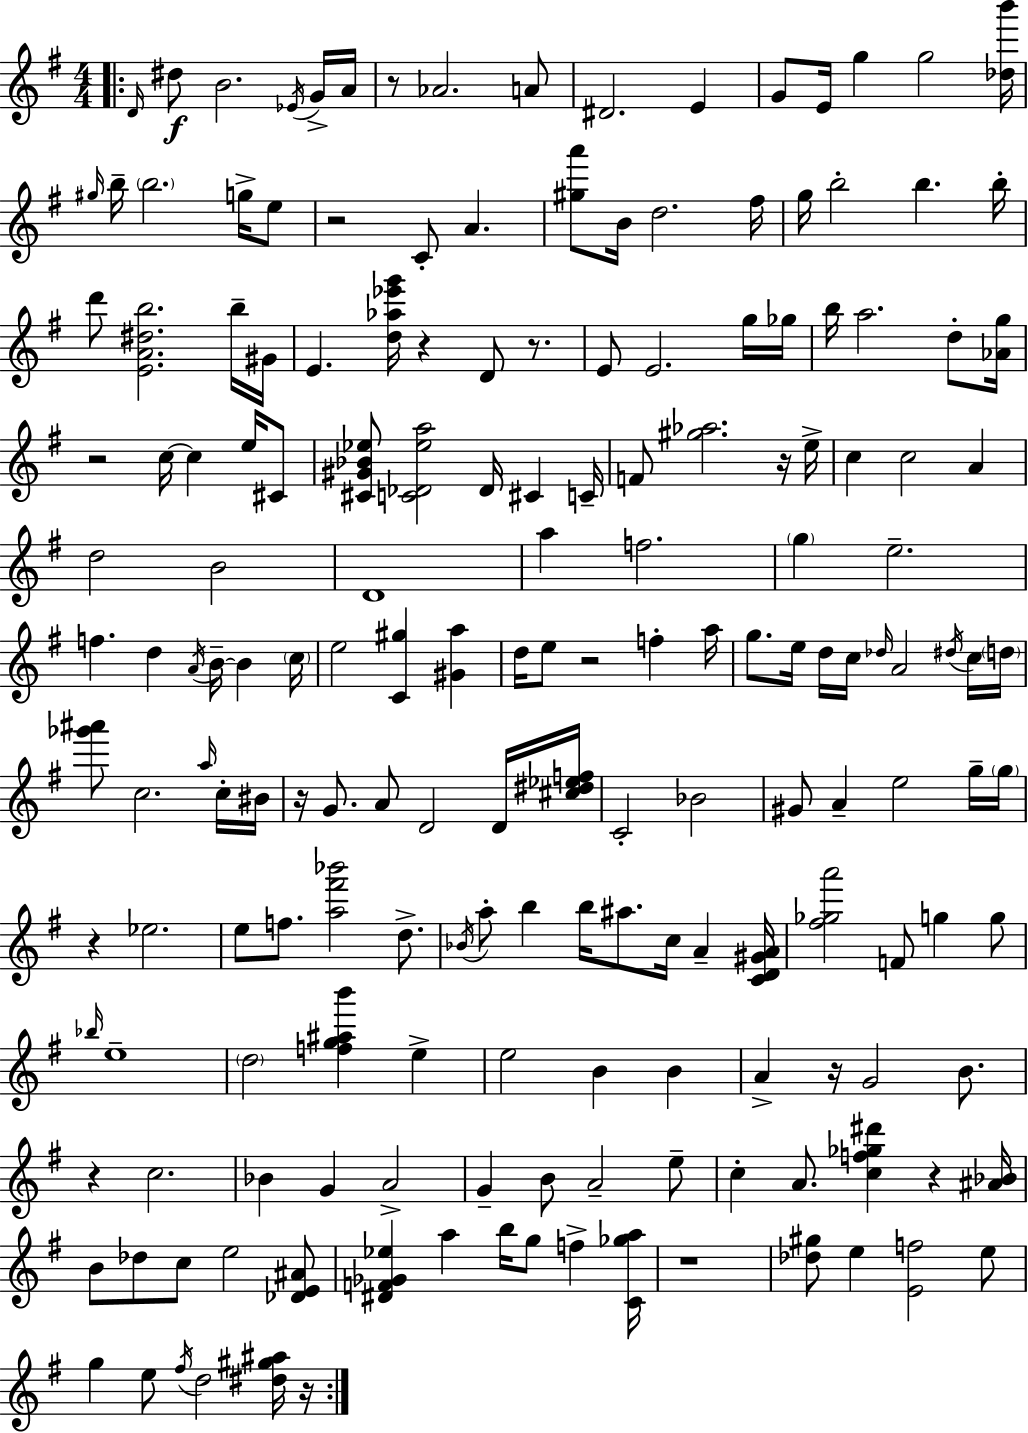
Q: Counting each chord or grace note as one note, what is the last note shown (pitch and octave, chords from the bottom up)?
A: [D#5,G#5,A#5]